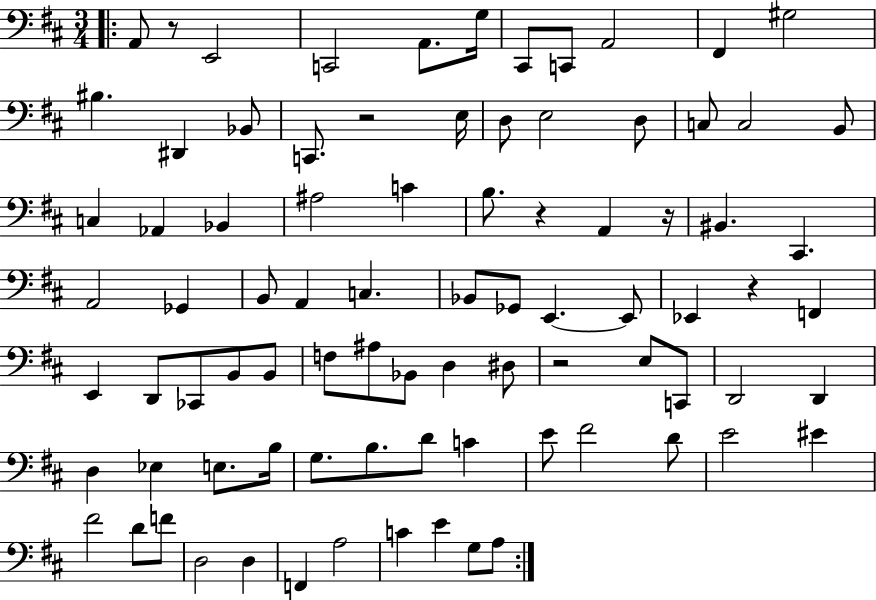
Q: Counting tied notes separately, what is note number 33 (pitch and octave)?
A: B2